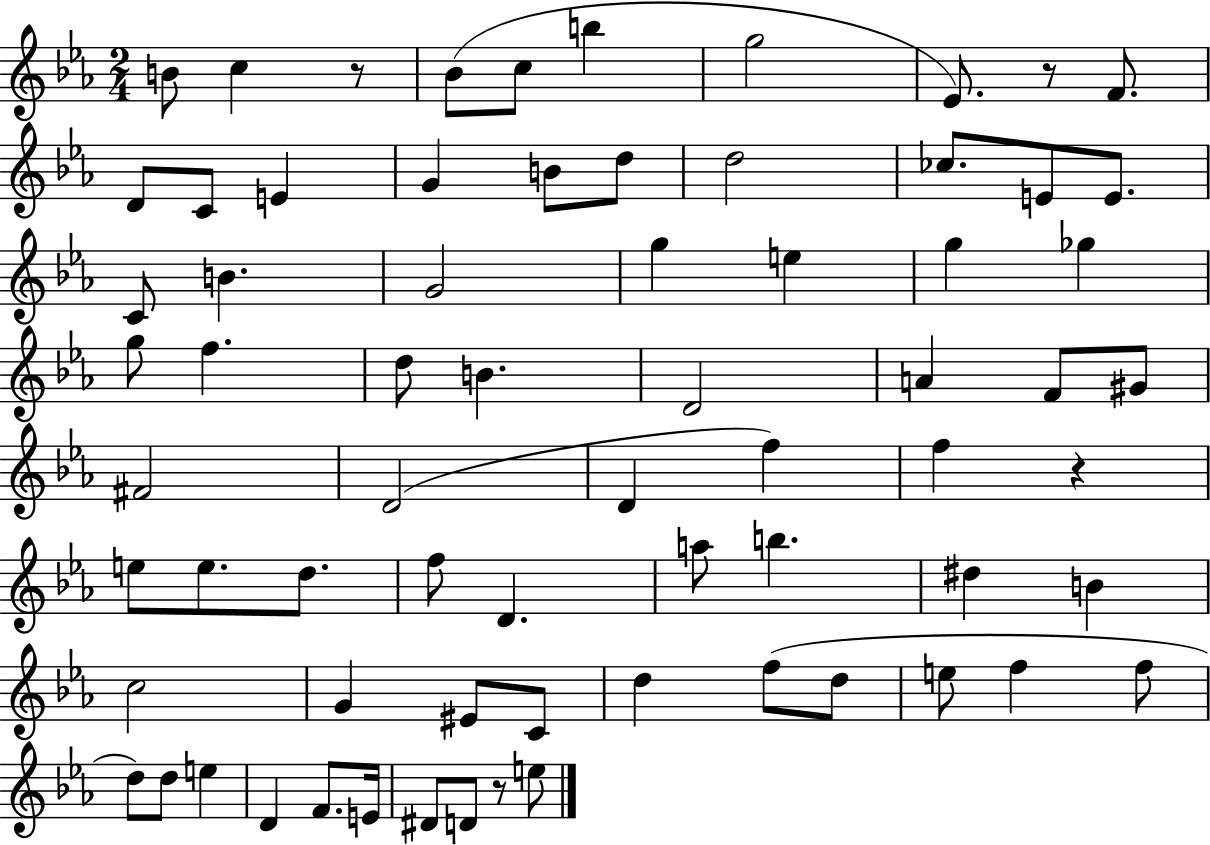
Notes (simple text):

B4/e C5/q R/e Bb4/e C5/e B5/q G5/h Eb4/e. R/e F4/e. D4/e C4/e E4/q G4/q B4/e D5/e D5/h Cb5/e. E4/e E4/e. C4/e B4/q. G4/h G5/q E5/q G5/q Gb5/q G5/e F5/q. D5/e B4/q. D4/h A4/q F4/e G#4/e F#4/h D4/h D4/q F5/q F5/q R/q E5/e E5/e. D5/e. F5/e D4/q. A5/e B5/q. D#5/q B4/q C5/h G4/q E#4/e C4/e D5/q F5/e D5/e E5/e F5/q F5/e D5/e D5/e E5/q D4/q F4/e. E4/s D#4/e D4/e R/e E5/e